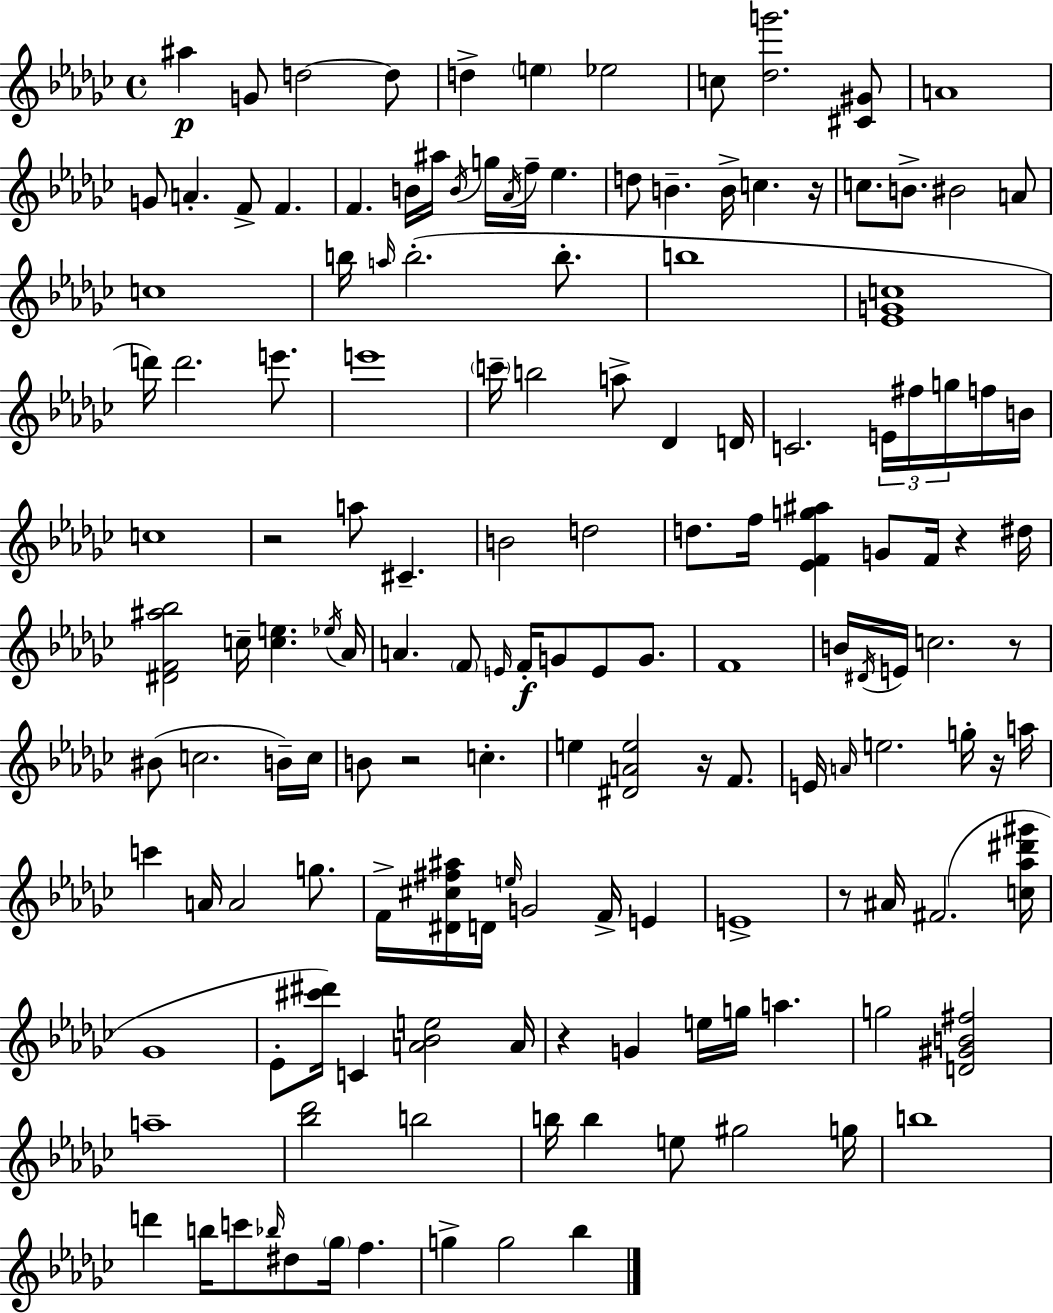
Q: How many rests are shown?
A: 9